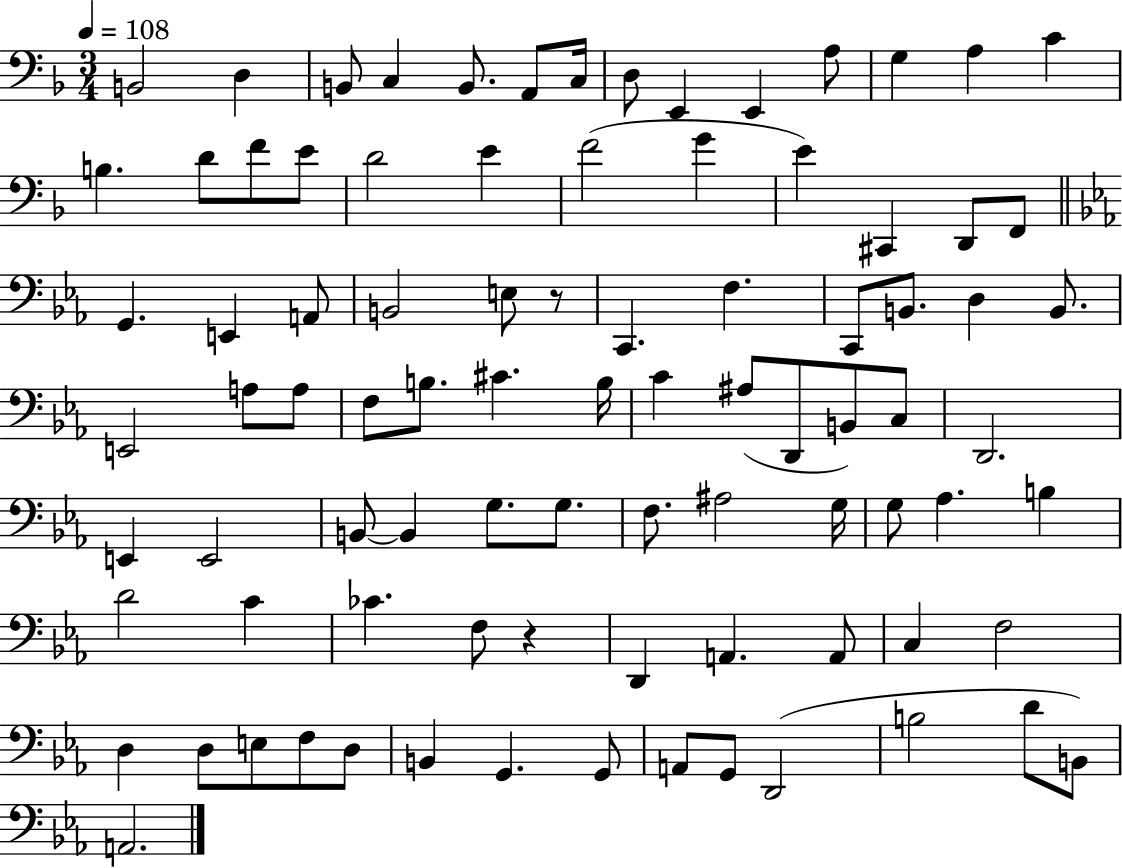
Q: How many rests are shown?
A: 2